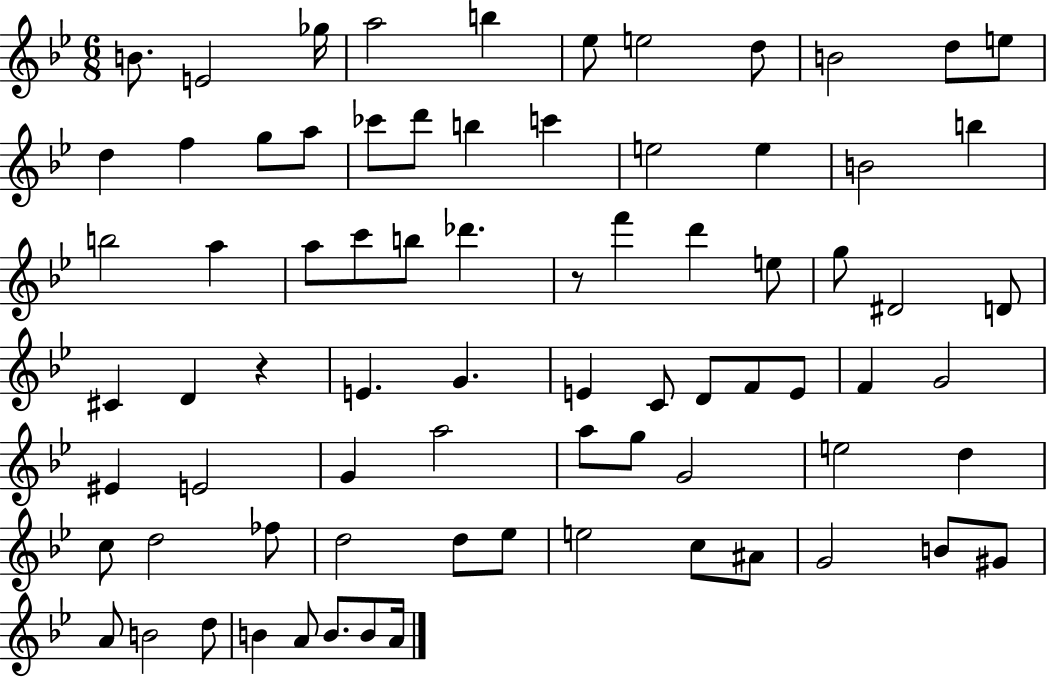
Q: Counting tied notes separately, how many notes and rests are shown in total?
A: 77